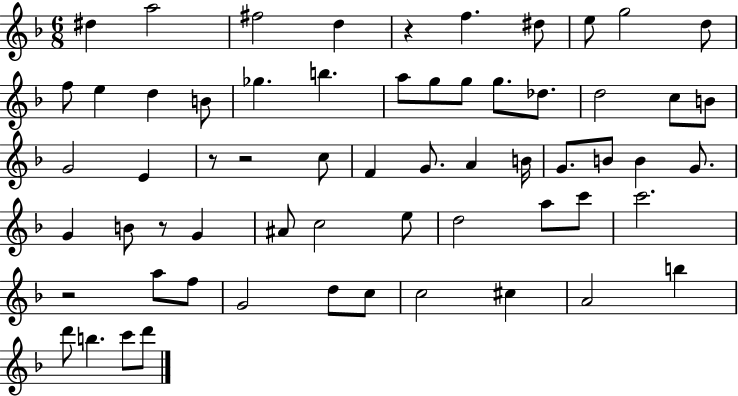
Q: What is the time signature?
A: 6/8